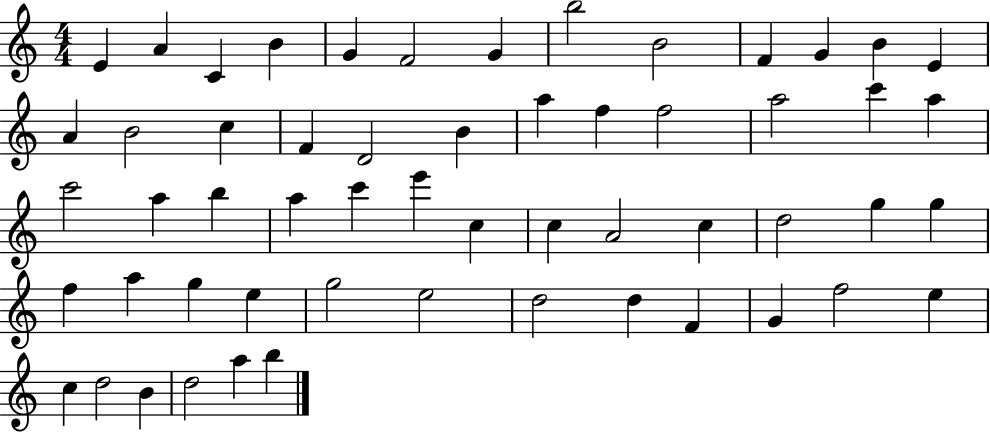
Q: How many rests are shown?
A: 0